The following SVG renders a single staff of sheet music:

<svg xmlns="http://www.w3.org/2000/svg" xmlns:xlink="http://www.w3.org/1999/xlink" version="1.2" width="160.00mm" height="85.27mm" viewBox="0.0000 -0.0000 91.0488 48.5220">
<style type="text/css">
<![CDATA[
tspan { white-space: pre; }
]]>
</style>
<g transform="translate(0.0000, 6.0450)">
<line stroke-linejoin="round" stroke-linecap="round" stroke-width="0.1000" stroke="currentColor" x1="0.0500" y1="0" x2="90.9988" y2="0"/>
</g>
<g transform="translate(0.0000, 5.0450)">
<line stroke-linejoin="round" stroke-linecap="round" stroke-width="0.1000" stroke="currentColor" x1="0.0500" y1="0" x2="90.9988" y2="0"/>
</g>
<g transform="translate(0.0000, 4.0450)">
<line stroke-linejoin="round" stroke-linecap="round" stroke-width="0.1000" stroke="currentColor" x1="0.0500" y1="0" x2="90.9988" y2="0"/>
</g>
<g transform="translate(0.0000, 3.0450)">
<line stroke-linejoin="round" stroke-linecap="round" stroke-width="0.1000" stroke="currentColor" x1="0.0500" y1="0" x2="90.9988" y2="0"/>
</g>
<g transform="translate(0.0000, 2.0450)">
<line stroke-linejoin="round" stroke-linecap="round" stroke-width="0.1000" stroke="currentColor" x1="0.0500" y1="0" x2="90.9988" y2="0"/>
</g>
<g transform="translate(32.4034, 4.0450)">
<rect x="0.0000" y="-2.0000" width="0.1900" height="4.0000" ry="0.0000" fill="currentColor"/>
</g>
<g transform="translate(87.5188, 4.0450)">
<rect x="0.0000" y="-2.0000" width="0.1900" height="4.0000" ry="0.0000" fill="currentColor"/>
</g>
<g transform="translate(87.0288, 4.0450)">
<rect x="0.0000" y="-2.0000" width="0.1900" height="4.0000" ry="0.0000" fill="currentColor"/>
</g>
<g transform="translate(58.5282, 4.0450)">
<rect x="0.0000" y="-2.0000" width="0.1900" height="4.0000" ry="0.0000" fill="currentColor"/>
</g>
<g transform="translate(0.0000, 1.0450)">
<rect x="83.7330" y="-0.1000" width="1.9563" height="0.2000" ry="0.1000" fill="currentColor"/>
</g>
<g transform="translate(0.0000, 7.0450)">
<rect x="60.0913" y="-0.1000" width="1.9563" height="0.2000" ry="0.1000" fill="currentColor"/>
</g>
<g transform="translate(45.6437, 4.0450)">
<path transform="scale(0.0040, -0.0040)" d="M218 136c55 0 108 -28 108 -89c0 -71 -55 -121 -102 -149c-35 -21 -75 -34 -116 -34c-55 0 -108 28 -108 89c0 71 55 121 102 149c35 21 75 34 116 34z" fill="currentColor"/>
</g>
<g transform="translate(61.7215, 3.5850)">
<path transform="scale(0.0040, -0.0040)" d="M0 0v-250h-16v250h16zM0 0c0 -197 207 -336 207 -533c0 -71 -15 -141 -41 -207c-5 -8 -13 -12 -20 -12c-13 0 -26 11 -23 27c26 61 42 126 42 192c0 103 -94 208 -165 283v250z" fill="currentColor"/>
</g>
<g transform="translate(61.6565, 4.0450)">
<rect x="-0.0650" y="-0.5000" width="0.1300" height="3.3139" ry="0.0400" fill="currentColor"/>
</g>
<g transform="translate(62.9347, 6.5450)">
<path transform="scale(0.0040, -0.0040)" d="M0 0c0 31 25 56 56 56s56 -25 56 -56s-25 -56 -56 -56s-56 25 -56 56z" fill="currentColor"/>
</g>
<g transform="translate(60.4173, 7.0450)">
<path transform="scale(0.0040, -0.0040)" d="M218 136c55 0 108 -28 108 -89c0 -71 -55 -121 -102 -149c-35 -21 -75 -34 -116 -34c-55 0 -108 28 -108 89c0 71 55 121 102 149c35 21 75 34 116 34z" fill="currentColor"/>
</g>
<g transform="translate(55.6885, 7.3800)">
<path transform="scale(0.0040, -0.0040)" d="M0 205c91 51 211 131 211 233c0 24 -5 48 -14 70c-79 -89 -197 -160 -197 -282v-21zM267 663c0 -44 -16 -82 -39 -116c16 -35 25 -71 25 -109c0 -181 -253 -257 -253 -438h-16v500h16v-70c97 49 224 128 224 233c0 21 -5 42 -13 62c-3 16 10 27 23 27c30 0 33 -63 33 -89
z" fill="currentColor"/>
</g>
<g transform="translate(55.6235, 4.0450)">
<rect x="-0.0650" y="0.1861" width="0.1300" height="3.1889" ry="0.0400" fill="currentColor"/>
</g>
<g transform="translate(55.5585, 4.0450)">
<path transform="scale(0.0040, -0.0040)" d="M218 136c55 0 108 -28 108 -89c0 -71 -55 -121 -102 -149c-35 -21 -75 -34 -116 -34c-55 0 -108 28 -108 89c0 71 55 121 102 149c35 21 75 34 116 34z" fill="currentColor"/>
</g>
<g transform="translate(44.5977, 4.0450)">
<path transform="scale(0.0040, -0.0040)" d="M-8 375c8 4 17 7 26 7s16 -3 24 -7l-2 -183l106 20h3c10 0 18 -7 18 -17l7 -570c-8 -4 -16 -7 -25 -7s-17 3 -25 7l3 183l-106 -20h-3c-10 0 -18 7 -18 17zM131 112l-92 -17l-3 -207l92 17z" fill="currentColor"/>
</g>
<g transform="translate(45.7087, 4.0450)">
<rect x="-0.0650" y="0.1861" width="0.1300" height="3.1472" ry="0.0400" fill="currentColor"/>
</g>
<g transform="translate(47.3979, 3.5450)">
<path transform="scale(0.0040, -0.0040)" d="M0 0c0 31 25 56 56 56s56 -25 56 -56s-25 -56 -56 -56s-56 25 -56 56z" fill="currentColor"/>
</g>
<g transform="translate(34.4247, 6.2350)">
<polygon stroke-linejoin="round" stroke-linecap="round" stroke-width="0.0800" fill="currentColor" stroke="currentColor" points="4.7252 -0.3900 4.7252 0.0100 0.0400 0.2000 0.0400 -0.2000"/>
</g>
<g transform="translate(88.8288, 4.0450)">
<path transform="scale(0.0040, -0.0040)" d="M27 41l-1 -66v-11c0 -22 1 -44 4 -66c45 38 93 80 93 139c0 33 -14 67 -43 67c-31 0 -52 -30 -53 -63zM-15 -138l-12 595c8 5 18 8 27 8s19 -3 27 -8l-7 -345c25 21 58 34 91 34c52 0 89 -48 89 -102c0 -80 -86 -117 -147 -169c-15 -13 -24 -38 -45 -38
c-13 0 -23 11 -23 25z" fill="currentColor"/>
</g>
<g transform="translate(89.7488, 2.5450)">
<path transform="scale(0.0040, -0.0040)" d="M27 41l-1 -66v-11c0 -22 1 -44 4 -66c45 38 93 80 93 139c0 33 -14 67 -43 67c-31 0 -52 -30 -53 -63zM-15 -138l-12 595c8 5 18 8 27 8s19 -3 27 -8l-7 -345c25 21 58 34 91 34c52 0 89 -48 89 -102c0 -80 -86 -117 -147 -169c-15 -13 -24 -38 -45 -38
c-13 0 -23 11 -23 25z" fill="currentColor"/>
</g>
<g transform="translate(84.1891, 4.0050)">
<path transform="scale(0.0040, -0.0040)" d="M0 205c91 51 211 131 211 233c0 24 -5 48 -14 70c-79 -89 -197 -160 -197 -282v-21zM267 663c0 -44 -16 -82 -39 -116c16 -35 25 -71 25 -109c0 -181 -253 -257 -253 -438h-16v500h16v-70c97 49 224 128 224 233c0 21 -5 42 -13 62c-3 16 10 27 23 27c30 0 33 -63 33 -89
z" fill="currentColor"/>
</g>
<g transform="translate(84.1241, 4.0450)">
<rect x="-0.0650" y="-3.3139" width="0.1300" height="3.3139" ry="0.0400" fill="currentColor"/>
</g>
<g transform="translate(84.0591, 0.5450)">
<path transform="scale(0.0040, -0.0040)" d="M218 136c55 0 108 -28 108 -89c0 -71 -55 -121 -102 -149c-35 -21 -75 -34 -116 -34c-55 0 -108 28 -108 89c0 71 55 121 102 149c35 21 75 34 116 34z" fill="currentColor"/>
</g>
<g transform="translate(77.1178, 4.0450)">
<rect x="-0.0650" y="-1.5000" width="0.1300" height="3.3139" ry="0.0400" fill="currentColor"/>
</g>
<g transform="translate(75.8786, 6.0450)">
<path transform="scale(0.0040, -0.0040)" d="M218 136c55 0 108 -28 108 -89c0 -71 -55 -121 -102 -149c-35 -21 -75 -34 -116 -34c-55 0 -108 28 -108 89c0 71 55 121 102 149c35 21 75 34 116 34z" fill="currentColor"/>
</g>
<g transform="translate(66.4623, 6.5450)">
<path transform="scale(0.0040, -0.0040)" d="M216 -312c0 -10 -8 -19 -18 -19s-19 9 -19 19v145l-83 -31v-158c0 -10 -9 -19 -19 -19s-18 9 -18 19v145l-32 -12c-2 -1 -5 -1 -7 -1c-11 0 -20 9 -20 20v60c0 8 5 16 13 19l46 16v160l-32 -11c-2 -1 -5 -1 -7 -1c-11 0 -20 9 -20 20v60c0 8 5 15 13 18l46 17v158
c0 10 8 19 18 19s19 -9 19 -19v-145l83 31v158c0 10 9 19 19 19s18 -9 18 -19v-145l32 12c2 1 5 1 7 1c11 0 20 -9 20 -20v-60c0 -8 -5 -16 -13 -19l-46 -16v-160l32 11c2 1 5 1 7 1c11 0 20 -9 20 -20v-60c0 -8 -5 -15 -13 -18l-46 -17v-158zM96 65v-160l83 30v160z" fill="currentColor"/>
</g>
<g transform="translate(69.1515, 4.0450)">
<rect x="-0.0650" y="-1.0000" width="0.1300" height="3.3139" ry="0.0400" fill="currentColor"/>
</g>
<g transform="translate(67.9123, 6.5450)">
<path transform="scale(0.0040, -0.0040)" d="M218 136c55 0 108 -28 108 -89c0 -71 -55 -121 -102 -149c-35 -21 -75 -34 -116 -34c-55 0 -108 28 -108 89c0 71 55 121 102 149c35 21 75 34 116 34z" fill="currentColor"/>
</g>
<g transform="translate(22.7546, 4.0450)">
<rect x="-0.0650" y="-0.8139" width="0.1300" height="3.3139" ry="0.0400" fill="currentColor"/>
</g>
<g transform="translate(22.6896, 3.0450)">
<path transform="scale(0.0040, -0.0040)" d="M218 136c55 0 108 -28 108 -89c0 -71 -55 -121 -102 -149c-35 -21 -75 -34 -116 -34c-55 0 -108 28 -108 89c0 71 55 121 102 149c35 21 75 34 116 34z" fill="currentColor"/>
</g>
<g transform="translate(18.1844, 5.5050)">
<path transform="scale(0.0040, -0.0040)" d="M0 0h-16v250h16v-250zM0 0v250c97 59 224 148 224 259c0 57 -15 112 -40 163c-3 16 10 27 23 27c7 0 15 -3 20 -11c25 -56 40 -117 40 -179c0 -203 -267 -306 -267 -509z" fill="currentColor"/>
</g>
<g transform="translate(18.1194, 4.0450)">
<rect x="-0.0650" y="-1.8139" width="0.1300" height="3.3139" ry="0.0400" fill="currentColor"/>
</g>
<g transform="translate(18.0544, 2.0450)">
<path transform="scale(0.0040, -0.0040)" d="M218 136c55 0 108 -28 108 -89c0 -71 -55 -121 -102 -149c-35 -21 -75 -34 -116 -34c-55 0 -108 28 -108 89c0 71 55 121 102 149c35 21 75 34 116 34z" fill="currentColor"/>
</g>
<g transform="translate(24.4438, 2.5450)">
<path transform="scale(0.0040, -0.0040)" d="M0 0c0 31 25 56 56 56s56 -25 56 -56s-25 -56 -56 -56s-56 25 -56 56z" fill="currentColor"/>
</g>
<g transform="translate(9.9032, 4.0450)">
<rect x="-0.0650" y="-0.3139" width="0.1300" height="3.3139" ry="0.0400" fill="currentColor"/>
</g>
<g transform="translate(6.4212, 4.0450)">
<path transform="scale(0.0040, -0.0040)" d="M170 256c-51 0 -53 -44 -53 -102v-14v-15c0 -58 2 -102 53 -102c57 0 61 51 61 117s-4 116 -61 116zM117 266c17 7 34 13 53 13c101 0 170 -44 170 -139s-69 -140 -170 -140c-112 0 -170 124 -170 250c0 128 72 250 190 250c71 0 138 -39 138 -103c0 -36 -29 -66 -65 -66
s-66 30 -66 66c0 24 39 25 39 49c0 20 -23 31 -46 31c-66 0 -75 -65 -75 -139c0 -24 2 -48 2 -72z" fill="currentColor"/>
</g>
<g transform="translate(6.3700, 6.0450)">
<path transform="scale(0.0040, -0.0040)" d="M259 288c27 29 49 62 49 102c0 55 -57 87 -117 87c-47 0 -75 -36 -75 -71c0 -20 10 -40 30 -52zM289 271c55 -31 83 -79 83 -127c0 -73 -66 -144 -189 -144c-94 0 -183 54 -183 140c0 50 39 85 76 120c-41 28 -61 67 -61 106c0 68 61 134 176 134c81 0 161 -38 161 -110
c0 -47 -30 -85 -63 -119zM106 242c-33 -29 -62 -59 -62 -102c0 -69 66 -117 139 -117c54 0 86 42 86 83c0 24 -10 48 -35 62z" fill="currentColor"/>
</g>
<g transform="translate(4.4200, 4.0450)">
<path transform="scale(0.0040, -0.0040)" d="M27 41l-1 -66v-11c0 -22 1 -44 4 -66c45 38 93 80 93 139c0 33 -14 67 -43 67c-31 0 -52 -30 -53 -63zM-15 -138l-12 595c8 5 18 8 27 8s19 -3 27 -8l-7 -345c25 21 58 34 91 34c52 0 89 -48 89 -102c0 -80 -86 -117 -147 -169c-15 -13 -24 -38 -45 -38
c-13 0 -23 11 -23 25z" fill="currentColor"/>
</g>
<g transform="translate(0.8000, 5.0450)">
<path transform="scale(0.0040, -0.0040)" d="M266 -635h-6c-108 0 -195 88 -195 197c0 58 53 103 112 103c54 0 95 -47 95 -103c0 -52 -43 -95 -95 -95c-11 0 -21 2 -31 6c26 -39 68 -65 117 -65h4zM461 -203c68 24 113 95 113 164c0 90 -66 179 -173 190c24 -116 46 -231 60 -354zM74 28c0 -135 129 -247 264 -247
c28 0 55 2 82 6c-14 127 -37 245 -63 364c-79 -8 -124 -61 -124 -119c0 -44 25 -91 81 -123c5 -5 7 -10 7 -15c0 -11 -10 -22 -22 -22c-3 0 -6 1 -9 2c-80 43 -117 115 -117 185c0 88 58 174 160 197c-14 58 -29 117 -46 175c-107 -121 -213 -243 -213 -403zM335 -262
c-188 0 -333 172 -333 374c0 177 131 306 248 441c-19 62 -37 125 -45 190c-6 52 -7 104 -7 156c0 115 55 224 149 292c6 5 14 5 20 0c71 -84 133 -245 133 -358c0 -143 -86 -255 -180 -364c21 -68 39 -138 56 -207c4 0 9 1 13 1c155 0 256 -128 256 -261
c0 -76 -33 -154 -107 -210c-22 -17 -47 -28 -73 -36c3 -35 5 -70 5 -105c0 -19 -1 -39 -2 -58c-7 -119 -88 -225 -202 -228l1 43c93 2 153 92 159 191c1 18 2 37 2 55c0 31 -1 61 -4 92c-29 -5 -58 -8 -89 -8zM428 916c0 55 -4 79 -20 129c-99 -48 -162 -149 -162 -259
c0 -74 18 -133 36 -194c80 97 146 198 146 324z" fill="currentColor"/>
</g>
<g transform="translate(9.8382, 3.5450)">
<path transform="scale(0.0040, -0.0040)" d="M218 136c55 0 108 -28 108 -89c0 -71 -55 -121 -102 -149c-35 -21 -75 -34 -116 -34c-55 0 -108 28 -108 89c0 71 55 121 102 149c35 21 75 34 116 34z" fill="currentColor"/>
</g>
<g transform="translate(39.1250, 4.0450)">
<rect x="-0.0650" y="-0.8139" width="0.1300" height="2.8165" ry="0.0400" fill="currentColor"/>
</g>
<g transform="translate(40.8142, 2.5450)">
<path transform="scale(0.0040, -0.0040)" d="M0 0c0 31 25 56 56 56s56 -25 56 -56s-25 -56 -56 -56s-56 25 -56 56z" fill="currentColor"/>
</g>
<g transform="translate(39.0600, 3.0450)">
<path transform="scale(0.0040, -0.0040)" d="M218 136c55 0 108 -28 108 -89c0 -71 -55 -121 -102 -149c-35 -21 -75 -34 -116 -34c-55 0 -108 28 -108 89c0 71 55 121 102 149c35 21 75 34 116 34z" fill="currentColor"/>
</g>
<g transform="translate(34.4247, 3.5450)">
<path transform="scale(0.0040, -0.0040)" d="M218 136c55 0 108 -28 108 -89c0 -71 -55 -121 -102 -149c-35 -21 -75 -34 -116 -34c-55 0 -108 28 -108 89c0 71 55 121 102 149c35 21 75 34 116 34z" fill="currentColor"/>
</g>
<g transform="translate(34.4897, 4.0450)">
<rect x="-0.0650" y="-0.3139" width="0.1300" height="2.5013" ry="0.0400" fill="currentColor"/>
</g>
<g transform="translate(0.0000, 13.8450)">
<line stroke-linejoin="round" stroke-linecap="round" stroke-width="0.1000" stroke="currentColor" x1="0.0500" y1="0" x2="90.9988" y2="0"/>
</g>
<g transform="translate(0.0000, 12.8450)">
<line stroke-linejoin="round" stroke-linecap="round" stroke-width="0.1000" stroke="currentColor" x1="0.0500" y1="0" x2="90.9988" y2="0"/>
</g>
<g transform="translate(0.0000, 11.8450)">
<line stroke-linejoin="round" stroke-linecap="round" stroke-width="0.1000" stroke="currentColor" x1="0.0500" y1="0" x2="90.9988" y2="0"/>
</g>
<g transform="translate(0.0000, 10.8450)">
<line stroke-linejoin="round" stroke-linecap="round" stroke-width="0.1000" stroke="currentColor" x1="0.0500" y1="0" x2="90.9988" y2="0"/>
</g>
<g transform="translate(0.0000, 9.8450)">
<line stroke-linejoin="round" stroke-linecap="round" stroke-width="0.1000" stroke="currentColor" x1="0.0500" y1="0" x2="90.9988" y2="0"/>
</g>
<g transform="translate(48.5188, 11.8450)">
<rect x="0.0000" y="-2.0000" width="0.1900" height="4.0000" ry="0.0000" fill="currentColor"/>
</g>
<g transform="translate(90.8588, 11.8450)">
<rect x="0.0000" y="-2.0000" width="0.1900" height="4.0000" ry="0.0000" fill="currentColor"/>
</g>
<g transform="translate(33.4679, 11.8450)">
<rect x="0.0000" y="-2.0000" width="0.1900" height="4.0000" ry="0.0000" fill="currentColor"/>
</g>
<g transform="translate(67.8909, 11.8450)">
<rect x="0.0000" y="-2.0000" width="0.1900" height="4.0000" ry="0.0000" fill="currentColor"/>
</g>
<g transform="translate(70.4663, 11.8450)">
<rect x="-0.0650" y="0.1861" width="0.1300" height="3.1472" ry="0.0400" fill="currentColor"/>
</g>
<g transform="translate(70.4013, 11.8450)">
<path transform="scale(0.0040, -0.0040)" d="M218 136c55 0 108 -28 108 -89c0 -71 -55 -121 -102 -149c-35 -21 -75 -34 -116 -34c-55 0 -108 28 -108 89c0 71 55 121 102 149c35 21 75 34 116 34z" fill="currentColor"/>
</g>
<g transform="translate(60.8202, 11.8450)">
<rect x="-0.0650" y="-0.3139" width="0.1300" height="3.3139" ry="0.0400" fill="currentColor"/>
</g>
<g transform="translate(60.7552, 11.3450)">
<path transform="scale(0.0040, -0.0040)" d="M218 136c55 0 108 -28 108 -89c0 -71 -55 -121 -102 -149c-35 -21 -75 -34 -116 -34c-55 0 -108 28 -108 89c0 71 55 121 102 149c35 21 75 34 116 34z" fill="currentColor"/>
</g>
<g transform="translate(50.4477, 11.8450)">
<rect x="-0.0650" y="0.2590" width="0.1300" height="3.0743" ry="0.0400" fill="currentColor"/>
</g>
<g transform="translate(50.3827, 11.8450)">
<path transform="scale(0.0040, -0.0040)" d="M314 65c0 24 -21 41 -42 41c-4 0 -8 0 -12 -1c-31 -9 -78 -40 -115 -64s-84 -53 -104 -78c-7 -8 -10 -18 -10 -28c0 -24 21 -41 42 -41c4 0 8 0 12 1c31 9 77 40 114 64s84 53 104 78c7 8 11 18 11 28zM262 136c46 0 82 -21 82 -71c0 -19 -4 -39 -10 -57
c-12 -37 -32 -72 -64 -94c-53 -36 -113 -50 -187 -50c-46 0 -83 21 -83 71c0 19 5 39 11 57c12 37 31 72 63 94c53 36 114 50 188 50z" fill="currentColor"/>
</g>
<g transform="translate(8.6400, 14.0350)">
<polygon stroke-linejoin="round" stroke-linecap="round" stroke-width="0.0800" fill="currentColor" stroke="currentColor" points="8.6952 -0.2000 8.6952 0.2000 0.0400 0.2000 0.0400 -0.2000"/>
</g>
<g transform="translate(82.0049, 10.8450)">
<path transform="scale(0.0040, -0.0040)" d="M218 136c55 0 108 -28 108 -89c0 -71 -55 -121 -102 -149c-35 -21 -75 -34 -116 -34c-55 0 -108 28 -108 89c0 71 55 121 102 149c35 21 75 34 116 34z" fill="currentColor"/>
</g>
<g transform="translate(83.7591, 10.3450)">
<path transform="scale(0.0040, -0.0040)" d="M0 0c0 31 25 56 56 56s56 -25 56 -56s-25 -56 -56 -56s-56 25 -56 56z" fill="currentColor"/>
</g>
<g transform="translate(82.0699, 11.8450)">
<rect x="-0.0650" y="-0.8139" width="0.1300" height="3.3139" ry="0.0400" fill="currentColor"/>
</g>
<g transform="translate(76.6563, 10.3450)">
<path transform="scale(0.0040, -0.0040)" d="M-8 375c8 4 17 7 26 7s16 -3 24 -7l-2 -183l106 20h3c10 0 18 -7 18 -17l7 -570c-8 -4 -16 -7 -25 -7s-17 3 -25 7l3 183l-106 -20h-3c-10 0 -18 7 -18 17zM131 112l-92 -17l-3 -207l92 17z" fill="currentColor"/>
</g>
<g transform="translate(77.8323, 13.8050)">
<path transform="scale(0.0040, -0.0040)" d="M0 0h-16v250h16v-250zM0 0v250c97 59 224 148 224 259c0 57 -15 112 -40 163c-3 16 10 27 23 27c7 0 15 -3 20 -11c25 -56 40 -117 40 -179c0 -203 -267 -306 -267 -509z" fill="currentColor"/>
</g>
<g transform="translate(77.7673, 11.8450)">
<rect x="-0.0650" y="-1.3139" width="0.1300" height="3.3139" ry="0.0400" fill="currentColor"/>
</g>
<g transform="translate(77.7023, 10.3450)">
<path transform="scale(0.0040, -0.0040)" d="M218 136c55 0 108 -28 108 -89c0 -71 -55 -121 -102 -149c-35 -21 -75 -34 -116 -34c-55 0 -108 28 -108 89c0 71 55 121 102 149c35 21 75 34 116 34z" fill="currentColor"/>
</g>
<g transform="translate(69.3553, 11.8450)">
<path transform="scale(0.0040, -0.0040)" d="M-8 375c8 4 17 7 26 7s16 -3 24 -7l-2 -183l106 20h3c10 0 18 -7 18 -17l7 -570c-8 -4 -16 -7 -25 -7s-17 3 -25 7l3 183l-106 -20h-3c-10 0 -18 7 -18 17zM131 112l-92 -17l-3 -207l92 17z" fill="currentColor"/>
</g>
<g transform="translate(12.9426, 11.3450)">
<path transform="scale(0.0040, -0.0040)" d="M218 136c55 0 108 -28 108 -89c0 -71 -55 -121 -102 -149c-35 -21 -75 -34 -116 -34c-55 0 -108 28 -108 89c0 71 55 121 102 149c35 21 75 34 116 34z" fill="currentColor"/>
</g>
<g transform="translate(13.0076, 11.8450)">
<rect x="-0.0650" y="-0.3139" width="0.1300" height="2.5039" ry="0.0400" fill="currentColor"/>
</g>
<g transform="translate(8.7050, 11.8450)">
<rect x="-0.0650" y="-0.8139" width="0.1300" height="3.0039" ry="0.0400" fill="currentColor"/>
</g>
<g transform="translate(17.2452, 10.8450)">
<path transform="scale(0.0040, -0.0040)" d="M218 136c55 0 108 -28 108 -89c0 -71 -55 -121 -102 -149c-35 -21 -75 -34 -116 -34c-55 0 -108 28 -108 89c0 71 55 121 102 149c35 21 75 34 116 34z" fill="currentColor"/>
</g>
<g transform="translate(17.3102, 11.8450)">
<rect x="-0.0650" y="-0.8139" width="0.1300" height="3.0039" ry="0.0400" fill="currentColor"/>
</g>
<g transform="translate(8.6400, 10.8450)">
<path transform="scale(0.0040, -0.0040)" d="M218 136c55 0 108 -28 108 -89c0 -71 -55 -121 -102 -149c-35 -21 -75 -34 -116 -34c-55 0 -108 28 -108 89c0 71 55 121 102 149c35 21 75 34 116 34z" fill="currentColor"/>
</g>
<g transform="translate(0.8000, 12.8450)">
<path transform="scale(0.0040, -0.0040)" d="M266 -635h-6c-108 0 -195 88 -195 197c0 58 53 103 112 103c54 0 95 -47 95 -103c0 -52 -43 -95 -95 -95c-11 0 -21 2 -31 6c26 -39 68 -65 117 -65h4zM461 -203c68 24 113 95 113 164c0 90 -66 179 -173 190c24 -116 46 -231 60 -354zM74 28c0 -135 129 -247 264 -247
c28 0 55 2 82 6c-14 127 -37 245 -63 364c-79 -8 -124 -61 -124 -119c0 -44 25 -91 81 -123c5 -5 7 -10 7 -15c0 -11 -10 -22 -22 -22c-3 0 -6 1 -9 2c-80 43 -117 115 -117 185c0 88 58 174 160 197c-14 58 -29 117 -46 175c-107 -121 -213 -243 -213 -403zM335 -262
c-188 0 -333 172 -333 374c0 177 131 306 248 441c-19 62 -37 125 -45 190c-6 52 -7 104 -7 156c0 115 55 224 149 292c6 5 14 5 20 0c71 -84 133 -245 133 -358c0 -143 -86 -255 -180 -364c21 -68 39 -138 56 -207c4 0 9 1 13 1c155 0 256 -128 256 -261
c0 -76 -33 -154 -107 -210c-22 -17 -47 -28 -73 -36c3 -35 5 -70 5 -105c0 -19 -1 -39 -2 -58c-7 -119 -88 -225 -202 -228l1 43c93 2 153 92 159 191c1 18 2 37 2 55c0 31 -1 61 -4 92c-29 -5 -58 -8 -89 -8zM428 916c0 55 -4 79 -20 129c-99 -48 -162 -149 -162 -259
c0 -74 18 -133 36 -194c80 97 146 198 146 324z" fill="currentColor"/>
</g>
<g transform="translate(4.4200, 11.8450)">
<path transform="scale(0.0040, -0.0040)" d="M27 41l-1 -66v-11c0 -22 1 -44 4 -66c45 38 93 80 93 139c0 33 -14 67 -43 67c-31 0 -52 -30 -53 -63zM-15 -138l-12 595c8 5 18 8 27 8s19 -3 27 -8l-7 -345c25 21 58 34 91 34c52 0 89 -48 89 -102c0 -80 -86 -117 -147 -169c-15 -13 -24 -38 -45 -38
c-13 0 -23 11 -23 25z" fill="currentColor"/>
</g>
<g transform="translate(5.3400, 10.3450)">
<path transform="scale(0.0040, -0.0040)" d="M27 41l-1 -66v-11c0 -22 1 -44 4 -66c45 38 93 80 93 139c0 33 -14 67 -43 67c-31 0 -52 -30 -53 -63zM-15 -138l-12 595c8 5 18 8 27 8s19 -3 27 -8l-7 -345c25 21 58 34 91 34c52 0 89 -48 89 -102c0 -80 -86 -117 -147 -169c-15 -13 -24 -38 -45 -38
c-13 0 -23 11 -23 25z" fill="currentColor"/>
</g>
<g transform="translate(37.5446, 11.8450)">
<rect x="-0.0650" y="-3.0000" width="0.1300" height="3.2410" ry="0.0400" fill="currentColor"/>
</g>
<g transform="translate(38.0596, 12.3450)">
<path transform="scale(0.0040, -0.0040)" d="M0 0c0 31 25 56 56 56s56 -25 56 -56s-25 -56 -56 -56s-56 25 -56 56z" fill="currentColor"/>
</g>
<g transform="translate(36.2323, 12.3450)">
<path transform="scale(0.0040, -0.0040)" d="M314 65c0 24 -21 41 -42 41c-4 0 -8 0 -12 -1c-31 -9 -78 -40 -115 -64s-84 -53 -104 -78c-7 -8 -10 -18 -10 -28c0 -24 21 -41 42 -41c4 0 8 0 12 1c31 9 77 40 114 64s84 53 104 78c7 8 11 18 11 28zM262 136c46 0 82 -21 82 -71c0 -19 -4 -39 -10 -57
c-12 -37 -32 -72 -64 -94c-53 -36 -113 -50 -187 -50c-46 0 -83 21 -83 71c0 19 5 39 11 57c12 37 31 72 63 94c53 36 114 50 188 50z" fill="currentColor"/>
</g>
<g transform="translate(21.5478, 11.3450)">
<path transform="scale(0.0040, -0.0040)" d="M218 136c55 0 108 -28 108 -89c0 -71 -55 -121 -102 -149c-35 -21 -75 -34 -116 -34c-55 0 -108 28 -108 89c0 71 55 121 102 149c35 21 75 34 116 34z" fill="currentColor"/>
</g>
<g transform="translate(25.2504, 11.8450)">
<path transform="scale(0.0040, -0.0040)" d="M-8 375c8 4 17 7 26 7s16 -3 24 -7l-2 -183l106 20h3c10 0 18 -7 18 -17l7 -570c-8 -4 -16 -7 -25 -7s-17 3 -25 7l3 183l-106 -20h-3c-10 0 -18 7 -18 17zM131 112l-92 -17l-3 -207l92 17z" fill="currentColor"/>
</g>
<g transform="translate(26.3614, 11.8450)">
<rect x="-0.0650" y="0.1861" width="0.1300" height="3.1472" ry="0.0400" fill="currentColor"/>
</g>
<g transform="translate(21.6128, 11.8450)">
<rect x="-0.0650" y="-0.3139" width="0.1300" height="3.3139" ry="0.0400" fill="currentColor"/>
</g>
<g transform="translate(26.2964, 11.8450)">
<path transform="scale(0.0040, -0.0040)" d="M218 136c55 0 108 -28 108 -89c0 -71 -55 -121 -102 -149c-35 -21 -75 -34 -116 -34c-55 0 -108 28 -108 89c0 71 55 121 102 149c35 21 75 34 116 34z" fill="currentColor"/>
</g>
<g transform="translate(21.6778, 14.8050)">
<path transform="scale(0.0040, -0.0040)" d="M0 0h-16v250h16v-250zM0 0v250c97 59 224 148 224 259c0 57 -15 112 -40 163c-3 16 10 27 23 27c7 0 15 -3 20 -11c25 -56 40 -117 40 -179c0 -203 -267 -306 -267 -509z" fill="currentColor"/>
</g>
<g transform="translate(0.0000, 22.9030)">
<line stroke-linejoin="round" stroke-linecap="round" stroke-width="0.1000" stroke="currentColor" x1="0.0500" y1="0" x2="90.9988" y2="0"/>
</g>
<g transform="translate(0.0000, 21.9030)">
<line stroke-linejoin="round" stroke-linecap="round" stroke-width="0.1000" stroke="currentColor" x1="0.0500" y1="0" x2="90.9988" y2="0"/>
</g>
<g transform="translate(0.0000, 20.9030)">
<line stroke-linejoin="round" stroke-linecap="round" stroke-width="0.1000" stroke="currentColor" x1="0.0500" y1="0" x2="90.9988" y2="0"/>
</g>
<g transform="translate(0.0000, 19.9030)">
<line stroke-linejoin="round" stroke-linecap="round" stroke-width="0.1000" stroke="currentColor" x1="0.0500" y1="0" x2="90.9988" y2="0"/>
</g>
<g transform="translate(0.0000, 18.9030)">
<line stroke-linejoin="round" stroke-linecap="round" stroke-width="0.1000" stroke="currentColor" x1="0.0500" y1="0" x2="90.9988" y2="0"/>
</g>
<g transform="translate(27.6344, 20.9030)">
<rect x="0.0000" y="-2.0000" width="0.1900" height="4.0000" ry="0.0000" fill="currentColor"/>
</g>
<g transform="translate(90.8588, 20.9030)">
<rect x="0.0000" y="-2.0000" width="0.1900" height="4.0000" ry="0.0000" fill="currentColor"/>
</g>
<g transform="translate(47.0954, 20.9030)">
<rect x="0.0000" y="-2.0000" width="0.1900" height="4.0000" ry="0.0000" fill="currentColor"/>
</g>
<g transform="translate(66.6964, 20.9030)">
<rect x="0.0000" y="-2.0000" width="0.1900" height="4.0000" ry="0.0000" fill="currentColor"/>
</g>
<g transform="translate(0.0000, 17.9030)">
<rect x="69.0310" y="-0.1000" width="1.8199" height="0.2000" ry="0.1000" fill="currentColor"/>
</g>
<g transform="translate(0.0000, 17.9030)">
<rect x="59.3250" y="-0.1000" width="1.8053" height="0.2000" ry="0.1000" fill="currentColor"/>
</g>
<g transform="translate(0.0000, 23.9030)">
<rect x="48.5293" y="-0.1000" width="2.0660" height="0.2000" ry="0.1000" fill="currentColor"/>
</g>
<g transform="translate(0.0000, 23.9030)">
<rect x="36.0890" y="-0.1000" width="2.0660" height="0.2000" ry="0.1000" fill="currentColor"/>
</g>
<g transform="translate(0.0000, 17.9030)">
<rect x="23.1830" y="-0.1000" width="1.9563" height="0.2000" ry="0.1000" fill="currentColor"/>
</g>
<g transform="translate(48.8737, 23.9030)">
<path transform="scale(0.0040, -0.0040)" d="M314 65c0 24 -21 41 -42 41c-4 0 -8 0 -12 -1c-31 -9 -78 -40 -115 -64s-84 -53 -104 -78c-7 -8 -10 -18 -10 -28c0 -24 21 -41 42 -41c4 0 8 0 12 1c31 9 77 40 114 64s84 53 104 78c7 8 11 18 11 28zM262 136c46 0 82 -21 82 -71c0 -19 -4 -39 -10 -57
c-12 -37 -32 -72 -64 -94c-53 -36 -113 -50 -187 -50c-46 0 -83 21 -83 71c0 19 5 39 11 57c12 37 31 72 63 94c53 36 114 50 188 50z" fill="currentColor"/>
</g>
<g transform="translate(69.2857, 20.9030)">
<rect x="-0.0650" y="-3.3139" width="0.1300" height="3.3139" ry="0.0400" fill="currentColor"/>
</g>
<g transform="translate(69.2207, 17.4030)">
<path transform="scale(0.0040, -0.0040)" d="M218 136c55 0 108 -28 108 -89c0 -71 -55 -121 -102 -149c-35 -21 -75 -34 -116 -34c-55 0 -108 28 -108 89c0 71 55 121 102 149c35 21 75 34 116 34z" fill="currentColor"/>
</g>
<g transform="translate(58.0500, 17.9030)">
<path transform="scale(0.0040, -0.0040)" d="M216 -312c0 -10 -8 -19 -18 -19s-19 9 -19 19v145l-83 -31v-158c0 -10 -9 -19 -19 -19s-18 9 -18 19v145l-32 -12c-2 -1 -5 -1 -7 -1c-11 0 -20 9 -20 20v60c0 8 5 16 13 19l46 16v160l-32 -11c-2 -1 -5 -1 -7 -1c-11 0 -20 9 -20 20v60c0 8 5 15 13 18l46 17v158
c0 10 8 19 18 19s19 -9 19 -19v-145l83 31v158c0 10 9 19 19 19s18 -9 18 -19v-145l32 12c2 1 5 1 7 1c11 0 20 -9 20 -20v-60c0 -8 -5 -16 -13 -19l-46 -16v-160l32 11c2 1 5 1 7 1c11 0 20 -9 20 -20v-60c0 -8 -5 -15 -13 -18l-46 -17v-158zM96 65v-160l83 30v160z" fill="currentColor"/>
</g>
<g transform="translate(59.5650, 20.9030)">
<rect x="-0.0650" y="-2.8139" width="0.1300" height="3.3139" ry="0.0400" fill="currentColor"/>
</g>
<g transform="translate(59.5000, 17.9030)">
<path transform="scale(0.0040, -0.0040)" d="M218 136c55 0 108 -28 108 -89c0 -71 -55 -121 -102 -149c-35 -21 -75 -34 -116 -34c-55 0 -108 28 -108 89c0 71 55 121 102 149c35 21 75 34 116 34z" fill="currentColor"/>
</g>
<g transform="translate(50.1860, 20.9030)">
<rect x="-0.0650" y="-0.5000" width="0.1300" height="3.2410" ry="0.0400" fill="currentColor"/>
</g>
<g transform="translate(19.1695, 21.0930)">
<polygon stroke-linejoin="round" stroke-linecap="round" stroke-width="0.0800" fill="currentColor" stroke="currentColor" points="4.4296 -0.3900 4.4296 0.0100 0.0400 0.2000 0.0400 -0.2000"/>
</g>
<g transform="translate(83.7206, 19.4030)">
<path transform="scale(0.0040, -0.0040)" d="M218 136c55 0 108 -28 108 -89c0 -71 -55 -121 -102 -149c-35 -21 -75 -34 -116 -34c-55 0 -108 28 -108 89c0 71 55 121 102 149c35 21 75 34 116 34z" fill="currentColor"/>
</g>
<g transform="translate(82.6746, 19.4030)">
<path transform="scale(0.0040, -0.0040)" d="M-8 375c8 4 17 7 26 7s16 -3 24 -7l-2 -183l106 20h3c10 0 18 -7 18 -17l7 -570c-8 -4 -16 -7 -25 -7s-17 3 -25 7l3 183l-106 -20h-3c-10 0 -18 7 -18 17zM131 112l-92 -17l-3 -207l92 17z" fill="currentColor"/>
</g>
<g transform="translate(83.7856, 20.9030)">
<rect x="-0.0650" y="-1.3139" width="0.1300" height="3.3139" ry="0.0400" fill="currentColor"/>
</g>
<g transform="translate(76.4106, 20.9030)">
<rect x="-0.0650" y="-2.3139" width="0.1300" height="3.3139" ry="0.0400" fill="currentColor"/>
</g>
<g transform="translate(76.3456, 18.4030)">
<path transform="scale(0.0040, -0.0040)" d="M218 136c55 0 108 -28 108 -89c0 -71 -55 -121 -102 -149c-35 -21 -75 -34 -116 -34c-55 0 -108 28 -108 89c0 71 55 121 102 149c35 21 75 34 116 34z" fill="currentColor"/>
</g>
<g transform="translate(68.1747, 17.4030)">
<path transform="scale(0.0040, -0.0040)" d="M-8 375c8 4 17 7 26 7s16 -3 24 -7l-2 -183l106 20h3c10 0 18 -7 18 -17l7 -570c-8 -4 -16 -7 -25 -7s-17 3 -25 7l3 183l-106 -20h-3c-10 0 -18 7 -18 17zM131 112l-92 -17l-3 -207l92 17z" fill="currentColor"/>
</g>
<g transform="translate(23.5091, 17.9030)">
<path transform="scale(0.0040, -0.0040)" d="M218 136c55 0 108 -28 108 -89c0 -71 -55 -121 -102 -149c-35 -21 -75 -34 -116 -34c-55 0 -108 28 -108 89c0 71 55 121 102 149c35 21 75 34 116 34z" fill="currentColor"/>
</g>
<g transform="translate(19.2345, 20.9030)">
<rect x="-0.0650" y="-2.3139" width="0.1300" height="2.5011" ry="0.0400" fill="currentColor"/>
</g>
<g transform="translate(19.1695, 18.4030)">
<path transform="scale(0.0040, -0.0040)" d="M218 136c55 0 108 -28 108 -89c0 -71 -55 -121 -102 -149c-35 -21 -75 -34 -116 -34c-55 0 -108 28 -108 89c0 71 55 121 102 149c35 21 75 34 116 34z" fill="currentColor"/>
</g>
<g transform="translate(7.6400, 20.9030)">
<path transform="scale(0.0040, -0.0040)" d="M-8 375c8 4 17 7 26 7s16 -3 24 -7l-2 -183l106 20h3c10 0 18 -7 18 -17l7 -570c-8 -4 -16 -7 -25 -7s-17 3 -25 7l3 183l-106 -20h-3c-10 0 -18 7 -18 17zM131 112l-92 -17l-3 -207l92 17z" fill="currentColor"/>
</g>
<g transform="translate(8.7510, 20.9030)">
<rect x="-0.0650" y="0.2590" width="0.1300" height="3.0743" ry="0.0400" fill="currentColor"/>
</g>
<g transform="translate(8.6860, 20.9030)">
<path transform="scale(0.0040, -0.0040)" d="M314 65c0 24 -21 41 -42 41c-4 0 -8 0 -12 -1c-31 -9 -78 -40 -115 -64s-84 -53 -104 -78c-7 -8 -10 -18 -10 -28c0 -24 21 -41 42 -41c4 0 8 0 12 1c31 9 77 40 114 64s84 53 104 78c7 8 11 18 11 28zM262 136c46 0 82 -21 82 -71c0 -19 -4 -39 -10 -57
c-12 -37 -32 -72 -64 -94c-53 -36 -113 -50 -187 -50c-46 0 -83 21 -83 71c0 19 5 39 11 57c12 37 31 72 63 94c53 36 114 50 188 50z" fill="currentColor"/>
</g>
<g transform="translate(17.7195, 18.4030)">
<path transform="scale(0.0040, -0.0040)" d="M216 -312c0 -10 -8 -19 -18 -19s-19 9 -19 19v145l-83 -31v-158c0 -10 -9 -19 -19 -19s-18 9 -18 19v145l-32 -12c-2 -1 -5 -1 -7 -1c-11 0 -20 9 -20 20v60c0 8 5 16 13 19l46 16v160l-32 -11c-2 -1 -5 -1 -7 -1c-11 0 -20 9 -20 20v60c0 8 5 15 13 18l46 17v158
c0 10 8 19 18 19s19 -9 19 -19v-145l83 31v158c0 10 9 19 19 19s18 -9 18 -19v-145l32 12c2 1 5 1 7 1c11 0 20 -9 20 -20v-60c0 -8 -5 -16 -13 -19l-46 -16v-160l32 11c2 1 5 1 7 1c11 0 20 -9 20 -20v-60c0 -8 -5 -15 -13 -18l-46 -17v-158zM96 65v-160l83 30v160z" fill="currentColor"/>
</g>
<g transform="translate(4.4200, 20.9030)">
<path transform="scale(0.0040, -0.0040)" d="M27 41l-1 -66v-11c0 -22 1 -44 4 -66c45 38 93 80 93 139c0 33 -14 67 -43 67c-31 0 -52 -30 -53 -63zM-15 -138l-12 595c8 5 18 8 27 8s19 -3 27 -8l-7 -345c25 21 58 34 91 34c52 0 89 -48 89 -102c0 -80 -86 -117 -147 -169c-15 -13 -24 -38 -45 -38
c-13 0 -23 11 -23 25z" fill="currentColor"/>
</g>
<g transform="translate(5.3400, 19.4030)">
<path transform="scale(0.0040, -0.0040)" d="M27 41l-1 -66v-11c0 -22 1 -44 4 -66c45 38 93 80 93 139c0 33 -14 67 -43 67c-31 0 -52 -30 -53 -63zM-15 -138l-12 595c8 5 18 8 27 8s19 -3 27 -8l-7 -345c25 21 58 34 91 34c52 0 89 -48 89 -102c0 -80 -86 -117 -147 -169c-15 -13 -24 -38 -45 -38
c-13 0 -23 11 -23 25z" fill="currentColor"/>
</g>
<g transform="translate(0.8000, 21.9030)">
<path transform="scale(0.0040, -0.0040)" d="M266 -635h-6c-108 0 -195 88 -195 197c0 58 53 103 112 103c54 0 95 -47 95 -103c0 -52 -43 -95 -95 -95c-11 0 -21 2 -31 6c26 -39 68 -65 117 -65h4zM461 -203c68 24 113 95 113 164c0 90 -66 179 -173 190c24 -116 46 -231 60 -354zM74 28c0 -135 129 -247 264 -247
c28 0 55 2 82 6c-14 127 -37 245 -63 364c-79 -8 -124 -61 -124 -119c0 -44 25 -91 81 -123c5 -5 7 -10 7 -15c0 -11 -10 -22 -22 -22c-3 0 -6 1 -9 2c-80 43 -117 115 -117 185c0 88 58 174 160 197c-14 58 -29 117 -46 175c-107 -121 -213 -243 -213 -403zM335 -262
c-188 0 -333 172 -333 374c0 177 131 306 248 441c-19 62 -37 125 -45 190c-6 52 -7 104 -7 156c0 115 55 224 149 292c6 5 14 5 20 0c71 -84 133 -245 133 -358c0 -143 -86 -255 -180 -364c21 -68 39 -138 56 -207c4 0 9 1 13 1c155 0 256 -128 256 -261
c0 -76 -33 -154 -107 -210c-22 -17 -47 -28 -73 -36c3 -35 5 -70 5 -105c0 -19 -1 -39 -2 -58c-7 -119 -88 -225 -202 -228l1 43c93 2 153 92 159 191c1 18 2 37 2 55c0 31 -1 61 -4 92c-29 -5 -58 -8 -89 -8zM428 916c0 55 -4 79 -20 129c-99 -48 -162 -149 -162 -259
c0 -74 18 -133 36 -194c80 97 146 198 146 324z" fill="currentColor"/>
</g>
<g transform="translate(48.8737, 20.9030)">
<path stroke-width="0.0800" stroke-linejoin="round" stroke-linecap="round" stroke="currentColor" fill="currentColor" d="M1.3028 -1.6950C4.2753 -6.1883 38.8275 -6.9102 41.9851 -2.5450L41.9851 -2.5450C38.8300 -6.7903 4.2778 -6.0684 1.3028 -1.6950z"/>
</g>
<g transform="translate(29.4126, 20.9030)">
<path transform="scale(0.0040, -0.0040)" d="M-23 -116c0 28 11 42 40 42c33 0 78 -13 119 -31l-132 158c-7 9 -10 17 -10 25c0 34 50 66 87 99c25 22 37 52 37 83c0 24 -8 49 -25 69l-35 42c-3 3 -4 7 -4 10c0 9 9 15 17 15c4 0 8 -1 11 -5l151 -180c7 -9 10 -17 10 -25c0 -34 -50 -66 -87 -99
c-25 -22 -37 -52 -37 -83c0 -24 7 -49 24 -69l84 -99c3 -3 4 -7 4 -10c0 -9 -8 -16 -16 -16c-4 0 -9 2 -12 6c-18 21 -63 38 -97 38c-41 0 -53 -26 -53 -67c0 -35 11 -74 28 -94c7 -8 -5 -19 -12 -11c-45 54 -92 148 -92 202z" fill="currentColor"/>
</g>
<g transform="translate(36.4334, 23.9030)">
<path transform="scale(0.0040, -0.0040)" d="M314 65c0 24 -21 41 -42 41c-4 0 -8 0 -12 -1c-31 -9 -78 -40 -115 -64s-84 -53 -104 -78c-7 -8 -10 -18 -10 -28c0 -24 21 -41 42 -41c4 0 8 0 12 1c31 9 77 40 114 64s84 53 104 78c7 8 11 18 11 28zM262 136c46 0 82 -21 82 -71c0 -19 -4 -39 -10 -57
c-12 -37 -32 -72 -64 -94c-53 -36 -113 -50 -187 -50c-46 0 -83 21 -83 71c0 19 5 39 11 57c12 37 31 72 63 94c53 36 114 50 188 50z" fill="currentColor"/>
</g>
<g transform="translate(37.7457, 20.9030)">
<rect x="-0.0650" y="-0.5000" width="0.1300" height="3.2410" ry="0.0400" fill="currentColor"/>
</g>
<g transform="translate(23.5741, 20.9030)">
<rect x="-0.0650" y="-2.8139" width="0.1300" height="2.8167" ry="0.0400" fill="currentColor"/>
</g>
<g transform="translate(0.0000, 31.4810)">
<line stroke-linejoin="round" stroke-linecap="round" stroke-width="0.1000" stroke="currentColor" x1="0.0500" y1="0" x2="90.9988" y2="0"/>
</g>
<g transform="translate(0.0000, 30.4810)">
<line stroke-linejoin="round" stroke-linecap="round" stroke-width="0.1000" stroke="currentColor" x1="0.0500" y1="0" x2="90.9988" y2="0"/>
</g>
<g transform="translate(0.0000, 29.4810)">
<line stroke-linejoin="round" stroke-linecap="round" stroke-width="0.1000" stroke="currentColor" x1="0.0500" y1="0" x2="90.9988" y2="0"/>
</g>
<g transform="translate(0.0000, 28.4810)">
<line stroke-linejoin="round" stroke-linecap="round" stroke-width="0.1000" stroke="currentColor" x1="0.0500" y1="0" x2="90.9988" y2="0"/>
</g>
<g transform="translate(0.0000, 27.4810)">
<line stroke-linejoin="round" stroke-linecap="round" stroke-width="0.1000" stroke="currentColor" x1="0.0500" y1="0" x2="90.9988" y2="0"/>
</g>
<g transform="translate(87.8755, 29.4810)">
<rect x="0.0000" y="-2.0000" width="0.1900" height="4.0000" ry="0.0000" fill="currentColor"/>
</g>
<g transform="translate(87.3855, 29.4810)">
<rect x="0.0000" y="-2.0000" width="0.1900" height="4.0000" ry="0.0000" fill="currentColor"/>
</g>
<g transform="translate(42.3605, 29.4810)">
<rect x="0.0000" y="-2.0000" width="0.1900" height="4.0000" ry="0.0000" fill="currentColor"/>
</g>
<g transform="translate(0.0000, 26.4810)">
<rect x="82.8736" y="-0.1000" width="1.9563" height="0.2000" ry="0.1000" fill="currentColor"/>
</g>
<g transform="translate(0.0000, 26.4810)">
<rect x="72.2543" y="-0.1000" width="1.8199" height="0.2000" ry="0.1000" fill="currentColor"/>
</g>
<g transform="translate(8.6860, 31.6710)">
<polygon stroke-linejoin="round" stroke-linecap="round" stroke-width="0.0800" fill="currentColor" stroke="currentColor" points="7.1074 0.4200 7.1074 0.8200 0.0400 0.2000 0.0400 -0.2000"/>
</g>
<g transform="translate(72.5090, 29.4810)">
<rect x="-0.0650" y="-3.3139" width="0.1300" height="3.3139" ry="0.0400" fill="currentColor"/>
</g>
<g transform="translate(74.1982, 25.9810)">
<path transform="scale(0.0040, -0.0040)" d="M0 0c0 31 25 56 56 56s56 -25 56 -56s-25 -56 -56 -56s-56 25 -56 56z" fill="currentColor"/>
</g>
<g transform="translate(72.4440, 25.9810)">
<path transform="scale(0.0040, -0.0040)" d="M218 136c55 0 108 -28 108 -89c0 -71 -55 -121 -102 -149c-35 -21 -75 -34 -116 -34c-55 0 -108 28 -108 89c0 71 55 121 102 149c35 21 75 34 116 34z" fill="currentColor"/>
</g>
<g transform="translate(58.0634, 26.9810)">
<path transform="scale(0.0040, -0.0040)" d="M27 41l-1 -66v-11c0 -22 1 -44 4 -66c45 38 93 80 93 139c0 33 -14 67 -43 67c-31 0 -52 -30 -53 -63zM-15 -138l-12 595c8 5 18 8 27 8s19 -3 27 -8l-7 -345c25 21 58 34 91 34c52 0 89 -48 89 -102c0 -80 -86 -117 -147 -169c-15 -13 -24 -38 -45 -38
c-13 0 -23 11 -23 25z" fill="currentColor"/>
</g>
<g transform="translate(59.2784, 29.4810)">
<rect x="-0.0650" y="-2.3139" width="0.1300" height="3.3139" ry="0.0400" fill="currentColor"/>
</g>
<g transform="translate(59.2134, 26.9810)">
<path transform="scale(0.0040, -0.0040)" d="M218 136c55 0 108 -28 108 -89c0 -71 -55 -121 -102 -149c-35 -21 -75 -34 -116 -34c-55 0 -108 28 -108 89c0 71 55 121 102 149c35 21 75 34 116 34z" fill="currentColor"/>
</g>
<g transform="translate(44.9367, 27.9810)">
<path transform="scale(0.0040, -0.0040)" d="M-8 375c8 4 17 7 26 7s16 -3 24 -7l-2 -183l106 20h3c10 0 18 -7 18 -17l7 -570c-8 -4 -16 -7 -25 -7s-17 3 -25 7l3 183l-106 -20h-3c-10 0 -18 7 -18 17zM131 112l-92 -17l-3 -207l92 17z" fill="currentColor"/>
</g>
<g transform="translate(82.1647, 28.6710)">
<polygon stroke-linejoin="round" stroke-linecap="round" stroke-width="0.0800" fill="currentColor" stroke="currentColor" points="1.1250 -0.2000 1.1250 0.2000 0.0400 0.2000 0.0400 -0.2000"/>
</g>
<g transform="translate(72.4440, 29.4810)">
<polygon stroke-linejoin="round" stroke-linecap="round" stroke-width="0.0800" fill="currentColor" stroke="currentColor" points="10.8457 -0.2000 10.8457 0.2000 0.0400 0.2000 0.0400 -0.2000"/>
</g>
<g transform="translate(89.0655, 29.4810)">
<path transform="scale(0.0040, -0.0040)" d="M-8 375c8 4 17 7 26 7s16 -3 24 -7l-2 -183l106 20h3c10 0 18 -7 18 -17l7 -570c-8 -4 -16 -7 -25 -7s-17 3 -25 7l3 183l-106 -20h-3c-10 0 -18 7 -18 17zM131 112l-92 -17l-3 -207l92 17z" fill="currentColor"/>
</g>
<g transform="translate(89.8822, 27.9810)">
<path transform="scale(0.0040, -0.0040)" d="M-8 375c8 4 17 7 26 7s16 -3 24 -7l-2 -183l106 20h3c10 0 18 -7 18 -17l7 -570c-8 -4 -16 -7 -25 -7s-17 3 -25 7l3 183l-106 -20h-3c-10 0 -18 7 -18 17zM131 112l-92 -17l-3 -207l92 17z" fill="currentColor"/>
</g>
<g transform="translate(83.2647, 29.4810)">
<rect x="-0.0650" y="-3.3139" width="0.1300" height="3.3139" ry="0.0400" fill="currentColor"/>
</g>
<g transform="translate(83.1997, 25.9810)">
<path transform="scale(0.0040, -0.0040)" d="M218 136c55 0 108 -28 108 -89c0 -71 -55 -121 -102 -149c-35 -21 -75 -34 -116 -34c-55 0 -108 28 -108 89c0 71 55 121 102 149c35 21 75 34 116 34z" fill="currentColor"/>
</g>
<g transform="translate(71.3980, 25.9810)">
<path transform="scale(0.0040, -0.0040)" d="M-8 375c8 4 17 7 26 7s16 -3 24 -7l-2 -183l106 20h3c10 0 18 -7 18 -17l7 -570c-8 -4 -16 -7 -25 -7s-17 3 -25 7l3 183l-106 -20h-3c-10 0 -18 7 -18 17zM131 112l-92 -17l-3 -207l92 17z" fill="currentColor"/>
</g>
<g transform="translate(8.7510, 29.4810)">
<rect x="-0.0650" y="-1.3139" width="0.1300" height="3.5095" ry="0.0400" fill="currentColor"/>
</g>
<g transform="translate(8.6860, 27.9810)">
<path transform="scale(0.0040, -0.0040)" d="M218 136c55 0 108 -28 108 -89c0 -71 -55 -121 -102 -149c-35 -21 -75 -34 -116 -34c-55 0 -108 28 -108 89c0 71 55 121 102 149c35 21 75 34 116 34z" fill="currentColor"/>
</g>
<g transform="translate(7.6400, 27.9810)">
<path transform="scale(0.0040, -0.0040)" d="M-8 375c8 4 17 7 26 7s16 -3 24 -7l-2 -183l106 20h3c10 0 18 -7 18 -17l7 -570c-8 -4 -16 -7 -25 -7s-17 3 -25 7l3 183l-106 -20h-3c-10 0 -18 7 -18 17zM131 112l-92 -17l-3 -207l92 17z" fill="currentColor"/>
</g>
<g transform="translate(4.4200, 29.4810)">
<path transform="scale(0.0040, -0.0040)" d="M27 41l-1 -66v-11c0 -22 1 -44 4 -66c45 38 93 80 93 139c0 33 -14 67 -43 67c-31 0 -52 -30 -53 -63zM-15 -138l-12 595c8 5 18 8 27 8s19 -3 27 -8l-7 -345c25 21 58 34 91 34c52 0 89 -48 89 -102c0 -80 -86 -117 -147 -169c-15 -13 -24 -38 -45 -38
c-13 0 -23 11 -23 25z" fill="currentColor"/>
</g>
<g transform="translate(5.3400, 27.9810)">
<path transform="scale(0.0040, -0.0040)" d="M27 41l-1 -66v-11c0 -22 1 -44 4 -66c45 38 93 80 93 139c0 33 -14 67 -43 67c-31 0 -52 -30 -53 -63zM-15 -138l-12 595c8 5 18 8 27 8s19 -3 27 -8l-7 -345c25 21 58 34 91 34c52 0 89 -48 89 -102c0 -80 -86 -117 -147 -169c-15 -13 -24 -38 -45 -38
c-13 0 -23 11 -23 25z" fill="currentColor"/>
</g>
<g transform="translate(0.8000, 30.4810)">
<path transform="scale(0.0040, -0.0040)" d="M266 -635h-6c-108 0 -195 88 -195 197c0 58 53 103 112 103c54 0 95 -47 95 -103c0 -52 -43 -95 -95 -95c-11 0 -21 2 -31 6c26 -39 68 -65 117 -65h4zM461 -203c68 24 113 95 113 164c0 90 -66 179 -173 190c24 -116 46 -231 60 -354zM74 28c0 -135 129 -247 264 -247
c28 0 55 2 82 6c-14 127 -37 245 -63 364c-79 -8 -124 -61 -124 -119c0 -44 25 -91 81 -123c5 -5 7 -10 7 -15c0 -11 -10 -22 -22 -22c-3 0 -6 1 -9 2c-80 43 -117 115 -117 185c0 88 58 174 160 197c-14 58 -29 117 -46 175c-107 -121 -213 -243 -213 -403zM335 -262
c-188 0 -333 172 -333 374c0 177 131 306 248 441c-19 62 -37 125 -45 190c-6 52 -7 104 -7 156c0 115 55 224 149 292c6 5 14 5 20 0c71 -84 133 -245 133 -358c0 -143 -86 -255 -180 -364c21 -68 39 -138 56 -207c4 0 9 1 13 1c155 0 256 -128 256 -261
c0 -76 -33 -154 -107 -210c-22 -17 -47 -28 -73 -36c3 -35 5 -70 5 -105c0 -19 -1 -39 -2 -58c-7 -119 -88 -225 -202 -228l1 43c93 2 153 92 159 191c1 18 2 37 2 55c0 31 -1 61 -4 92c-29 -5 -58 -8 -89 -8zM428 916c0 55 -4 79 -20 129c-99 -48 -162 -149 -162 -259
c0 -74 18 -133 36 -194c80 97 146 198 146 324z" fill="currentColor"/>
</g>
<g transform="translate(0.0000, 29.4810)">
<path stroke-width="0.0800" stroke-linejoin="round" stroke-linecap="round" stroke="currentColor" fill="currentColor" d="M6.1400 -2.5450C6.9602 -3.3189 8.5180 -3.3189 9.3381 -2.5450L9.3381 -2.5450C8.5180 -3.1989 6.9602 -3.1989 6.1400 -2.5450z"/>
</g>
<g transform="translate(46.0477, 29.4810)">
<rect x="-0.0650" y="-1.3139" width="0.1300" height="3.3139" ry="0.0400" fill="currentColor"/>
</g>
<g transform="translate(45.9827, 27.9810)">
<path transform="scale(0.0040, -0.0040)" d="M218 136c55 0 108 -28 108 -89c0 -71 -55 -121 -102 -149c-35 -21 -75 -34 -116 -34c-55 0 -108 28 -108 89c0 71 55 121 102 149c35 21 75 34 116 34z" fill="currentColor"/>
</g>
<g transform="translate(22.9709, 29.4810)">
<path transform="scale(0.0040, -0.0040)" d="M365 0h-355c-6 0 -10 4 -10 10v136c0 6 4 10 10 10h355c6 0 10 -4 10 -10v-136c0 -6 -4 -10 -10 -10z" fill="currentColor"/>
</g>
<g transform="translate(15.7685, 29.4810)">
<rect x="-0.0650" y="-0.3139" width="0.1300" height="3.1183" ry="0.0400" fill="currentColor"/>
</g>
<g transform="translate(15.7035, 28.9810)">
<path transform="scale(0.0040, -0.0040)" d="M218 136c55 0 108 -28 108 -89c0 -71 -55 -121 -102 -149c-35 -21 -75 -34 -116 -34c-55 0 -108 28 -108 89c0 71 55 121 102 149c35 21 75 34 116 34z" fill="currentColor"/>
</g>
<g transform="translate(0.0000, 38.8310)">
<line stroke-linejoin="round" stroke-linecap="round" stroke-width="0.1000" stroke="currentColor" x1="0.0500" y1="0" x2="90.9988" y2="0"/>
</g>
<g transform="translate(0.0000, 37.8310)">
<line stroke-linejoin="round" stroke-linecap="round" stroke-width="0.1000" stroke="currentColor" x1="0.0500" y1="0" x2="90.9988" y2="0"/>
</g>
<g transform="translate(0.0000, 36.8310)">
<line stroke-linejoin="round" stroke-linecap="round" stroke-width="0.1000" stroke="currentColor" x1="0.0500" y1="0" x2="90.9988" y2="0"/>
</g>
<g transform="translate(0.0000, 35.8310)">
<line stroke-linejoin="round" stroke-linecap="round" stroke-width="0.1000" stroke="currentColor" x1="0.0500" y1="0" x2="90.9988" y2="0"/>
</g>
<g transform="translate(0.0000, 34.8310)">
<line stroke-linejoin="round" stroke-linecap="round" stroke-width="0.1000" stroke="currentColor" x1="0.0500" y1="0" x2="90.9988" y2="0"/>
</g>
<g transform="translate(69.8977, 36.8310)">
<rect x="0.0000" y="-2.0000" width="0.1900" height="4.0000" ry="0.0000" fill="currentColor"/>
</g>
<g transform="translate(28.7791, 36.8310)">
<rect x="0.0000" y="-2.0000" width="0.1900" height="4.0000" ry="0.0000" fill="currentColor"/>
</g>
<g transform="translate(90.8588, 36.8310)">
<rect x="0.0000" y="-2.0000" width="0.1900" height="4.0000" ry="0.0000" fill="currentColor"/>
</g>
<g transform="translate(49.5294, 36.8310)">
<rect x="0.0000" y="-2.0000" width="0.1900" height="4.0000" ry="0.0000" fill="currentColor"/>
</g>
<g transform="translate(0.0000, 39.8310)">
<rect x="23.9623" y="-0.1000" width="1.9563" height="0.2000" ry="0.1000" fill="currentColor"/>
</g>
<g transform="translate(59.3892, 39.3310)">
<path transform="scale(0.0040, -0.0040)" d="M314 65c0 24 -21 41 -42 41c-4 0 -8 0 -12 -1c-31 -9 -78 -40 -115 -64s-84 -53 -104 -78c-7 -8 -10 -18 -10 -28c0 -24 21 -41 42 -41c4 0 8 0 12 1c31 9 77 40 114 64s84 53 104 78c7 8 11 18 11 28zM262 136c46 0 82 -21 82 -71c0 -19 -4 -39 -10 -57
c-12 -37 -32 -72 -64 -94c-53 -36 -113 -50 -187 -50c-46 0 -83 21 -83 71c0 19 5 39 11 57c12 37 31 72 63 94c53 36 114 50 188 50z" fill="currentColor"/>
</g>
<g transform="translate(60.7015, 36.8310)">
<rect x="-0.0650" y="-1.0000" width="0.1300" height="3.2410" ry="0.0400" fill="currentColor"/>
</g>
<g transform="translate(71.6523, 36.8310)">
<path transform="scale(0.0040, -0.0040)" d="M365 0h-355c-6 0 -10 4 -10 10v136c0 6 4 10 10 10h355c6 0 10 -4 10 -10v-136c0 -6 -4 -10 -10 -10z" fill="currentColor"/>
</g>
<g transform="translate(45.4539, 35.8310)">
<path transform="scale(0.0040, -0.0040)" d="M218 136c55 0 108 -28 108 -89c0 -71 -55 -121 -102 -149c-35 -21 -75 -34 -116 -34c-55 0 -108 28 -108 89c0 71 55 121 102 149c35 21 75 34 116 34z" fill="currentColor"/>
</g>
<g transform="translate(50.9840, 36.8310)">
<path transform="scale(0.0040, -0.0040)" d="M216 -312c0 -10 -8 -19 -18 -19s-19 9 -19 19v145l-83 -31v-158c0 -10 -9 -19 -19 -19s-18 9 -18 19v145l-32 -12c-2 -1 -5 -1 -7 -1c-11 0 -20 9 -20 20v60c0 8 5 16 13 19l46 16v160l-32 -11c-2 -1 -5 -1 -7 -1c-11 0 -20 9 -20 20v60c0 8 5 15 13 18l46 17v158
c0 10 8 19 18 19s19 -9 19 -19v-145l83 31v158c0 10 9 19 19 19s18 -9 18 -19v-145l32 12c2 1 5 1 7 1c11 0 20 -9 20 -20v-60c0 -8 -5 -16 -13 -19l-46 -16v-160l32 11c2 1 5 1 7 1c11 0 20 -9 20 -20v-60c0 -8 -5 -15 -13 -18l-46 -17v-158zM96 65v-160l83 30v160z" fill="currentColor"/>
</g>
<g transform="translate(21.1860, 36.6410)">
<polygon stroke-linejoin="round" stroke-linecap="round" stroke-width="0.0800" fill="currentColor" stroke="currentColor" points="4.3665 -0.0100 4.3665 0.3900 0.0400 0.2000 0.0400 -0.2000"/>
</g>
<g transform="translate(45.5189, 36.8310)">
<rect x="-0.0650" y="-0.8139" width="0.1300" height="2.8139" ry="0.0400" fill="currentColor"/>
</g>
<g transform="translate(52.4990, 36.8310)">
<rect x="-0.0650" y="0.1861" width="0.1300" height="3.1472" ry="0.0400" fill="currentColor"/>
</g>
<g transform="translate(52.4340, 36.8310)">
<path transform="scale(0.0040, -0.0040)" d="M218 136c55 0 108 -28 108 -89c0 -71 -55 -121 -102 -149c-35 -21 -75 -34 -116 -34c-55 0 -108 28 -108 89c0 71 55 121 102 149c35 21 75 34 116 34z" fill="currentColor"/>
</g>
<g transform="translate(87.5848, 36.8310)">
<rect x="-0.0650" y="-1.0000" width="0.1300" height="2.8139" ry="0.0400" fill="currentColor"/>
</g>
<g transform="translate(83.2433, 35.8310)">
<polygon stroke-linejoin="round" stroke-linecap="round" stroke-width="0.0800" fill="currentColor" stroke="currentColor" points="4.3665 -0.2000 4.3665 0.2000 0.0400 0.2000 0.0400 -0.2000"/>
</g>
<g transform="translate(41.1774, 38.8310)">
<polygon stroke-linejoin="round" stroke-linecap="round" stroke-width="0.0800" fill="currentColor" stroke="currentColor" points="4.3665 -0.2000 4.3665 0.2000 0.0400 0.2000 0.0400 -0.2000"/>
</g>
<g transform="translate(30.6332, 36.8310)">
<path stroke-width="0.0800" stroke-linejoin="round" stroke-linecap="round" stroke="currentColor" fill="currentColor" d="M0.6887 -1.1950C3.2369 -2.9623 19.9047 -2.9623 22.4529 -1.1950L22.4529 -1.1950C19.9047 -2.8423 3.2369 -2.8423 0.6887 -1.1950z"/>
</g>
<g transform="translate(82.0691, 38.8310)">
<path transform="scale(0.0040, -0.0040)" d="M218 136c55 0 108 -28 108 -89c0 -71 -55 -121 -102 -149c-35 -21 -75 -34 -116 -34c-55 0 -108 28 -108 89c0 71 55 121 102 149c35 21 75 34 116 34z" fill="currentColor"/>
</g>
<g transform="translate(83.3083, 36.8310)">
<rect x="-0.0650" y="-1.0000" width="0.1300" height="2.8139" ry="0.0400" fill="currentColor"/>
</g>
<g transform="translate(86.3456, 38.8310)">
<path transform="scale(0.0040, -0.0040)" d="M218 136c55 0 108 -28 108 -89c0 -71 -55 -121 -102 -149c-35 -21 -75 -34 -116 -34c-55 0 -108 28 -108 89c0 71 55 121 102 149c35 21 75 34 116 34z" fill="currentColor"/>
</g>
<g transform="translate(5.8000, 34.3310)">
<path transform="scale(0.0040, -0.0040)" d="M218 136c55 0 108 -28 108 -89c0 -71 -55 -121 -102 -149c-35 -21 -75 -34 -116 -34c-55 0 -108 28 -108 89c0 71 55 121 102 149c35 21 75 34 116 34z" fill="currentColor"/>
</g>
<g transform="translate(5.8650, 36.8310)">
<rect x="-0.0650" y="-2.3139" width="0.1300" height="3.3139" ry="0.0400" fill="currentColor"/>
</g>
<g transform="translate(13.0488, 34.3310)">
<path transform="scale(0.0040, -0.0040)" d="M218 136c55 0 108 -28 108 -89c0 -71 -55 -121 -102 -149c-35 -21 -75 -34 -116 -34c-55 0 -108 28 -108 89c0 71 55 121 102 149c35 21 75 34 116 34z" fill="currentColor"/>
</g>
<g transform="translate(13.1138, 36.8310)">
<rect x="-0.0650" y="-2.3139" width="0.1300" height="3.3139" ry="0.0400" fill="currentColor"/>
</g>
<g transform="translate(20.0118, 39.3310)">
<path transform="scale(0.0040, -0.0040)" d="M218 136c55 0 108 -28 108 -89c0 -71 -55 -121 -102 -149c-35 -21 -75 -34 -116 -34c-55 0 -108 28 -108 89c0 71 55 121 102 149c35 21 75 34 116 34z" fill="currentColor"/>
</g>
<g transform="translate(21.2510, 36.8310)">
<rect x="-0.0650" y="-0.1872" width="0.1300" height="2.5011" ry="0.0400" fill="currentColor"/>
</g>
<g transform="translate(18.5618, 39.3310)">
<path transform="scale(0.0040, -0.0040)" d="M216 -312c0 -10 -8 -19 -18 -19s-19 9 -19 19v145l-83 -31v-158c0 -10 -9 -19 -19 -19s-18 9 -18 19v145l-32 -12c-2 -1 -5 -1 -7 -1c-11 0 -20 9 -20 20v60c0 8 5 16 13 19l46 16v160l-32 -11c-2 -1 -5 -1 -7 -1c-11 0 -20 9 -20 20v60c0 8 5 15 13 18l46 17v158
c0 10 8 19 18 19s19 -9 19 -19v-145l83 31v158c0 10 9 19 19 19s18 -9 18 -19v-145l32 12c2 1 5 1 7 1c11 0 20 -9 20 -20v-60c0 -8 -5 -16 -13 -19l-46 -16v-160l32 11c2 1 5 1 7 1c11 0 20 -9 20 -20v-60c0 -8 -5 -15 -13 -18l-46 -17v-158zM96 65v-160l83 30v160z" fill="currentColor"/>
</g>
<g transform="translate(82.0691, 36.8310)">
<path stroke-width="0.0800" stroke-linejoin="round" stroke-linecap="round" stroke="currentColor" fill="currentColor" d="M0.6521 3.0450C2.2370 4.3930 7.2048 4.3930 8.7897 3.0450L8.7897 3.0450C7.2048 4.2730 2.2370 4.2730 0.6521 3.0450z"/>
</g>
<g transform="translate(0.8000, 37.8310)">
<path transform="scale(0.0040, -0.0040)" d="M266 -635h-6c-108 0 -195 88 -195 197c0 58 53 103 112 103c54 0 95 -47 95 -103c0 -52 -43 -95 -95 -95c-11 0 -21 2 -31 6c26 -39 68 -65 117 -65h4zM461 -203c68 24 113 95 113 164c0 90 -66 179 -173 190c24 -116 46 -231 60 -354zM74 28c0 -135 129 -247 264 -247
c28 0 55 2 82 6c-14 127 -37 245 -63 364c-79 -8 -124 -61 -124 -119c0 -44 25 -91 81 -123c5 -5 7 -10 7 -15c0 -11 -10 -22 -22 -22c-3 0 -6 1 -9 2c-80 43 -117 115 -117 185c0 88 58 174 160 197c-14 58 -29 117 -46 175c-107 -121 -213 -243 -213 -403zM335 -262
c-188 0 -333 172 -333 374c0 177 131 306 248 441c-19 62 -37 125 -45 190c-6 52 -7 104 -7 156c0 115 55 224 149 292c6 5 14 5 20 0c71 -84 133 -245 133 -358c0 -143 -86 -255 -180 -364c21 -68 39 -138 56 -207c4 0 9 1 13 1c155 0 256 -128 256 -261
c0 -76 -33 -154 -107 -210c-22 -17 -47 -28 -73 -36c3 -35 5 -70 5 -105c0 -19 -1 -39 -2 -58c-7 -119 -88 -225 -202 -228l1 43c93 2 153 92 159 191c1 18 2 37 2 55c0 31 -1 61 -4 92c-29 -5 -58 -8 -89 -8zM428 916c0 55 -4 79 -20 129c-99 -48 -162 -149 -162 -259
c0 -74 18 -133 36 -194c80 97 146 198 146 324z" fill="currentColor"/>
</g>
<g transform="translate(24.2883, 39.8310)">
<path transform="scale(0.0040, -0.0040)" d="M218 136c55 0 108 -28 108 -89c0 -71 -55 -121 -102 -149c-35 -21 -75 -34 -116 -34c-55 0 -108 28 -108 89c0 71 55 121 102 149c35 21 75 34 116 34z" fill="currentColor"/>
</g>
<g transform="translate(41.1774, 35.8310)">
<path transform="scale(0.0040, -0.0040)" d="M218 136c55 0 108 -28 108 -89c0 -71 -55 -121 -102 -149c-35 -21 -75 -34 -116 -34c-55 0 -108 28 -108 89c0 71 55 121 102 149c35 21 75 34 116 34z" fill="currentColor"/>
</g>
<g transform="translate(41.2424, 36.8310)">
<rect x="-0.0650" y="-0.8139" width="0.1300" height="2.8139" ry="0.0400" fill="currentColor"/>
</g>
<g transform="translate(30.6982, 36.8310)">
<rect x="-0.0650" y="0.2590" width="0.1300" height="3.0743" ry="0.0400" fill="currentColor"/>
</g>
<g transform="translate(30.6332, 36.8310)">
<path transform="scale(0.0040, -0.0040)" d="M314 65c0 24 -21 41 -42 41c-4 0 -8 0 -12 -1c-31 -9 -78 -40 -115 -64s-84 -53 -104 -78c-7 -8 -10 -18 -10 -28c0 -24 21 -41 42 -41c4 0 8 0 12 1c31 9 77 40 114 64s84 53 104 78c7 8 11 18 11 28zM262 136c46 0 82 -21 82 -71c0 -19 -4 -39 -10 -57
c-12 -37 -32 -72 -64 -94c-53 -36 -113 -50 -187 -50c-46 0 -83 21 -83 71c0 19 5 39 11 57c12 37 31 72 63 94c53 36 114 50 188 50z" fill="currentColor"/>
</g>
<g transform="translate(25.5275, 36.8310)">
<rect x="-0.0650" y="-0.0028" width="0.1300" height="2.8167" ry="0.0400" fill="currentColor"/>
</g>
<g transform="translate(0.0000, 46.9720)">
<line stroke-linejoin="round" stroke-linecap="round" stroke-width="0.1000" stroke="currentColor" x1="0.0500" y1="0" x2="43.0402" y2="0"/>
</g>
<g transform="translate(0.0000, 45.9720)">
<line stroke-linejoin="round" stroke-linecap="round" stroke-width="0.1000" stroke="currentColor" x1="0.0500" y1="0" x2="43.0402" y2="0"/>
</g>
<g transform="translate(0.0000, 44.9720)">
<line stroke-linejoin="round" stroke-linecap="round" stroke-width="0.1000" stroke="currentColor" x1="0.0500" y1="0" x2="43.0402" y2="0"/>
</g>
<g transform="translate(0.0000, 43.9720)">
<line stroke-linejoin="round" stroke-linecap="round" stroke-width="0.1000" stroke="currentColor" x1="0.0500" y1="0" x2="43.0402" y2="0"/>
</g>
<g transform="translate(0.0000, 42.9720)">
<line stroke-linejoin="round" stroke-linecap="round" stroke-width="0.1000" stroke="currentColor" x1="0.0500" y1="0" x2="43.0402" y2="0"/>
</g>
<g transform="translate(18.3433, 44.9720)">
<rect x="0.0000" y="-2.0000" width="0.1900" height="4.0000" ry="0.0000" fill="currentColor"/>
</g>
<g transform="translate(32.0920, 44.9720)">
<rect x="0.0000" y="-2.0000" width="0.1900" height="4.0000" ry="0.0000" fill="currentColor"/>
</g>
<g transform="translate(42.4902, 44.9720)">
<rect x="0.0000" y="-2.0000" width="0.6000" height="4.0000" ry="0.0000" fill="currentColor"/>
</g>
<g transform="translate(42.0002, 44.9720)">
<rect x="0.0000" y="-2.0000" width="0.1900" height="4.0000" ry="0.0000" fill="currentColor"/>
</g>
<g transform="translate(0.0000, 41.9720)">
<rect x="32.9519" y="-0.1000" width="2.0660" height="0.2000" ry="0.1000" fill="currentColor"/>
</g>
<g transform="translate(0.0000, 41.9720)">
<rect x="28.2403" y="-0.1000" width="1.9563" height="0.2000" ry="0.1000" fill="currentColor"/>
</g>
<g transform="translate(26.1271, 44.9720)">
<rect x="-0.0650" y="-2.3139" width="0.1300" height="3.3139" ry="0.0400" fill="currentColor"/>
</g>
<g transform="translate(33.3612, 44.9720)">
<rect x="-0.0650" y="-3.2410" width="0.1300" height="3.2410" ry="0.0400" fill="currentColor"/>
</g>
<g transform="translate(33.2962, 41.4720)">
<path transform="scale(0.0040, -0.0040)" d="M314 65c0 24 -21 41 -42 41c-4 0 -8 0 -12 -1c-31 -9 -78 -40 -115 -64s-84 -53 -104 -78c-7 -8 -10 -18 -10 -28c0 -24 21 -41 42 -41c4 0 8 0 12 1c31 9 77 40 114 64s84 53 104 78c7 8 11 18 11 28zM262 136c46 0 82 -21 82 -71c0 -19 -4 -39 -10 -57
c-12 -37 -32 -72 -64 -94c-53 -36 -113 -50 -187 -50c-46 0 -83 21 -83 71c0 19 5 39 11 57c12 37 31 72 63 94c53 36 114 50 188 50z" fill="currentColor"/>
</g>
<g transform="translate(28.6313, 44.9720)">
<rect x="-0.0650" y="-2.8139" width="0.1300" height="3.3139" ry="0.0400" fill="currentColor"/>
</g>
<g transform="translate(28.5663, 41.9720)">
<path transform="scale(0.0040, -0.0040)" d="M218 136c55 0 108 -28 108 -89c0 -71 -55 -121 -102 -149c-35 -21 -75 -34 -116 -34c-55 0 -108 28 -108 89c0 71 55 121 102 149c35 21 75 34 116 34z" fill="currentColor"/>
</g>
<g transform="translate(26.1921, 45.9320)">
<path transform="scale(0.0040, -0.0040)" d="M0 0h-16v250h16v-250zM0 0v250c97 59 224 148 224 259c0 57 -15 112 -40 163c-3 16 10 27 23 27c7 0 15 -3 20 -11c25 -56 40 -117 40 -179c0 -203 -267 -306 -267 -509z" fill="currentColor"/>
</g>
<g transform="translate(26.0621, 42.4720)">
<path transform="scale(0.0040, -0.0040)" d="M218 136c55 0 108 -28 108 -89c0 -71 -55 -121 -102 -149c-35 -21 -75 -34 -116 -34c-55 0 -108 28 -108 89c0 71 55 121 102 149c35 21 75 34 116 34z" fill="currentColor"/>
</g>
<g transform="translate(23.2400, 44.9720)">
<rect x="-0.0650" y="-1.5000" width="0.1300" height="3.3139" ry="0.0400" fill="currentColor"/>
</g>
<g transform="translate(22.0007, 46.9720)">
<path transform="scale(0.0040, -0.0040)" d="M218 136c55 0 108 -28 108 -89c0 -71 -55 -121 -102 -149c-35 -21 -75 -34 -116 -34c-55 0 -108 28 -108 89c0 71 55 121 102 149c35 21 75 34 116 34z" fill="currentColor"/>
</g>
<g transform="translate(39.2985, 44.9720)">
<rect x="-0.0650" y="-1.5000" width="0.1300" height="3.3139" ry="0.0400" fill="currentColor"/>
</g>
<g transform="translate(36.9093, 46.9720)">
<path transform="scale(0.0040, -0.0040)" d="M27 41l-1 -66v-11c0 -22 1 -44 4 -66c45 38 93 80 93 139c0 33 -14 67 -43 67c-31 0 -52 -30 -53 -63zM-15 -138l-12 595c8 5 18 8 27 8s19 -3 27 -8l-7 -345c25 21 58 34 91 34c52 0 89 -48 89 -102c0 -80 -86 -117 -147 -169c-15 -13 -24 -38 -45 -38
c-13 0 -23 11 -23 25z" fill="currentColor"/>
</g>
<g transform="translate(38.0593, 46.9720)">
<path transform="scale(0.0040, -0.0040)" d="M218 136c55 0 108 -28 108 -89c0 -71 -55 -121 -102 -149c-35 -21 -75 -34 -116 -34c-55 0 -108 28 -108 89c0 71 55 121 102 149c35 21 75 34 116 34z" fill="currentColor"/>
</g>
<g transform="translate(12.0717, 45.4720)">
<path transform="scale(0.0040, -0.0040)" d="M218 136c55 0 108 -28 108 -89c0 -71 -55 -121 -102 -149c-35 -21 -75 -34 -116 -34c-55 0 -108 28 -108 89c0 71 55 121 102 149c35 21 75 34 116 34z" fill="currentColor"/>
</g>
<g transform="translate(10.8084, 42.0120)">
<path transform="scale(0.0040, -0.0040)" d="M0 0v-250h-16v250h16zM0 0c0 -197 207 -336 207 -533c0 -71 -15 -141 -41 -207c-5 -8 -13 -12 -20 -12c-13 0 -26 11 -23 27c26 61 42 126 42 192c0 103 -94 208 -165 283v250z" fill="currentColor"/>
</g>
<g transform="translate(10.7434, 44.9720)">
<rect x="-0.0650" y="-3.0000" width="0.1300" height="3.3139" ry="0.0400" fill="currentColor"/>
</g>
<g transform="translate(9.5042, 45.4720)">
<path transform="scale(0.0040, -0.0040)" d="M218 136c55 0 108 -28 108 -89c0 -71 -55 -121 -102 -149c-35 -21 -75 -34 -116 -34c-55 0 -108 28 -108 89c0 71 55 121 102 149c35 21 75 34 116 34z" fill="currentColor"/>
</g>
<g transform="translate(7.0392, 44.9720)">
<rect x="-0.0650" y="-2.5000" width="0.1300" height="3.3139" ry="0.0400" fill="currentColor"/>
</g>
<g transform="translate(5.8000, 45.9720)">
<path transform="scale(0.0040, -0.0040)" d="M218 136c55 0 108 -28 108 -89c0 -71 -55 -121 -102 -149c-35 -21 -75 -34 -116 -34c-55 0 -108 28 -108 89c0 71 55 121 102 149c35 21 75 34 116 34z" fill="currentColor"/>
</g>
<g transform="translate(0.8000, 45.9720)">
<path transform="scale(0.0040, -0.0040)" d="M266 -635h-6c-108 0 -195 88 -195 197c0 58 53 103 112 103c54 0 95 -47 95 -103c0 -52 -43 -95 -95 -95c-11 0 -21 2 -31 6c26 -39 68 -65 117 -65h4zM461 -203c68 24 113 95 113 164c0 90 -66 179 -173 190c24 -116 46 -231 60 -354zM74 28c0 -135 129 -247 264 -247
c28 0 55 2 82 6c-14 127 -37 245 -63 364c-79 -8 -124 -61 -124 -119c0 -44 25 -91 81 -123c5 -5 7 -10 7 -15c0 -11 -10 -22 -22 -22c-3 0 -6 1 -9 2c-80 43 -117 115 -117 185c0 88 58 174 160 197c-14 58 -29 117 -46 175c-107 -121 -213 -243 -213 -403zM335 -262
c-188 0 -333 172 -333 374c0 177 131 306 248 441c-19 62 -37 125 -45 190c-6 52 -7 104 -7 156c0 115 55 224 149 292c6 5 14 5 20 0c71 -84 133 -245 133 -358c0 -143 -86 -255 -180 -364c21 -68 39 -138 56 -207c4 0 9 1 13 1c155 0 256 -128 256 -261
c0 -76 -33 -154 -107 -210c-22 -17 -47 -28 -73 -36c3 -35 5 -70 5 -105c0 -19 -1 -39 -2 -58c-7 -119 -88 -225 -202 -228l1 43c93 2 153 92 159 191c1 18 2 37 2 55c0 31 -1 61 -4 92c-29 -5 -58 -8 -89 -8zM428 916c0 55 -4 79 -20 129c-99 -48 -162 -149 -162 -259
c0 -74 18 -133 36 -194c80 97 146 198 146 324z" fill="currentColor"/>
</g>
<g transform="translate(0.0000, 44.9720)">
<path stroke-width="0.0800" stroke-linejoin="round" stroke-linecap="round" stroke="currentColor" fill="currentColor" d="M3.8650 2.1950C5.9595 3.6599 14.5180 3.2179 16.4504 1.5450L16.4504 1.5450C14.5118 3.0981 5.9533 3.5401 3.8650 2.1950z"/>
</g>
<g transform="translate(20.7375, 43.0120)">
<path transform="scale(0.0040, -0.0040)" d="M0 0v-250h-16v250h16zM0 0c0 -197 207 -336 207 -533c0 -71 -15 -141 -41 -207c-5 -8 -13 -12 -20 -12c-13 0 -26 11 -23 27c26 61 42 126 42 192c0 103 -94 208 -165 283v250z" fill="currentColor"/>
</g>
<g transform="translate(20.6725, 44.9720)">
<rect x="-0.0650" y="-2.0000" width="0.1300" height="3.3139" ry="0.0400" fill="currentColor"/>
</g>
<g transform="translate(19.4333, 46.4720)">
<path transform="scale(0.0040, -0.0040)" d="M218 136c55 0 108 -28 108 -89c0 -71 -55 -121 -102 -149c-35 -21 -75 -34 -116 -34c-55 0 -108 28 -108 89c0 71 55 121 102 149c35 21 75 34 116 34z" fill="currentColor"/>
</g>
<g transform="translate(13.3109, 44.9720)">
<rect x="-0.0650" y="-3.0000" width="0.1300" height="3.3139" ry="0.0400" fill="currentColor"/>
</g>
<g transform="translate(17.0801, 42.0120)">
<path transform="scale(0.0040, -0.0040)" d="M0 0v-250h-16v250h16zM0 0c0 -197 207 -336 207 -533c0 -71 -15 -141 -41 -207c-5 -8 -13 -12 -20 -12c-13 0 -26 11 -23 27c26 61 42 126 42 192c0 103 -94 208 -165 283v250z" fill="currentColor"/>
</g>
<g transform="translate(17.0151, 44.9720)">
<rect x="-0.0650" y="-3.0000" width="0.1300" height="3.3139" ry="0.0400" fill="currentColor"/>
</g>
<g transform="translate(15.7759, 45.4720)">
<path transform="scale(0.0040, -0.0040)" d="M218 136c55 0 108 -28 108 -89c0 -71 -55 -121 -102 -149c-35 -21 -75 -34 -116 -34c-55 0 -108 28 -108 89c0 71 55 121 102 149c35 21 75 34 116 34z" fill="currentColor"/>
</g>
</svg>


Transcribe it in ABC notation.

X:1
T:
M:6/8
L:1/8
K:F
c2 f d3 | c d3/2 =B3 =B/2 | C3/2 ^D2 E2 b/2 ||
K:Bb
d c d c =B2 | A6 | B4 c2 | =B2 =e d3 |
=B4 ^g a | z2 C4 | (C4 ^a2 | =b2 g2 =e2 |
=e) c z4 | =e2 _g2 =b3/2 =b/2 ||
K:C
g2 g2 ^D C | (B4 d d | ^B2) D4 | z4 (E E |
G2 A A2 A) | F E2 g a2 | b4 _E2 |]